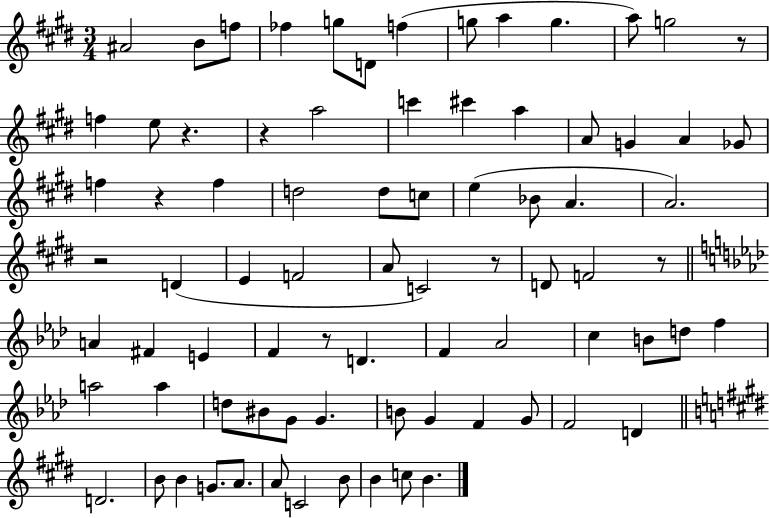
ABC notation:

X:1
T:
M:3/4
L:1/8
K:E
^A4 B =f | _f2 =g =D (=f2 | =g a2 =g3 | a) =g4 z |
=f2 e z3 | z2 a4 | =c'2 ^c'2 a2 | A =G2 A2 _G |
=f2 z2 =f2 | =d4 =d =c | (e2 _B A3 | A6) |
z4 (=D2 | E2 =F4 | A =C4) z | =D =F4 z ||
K:Fm
=A2 ^F2 =E2 | F2 z =D3 | F2 A4 | c2 =B =d f2 |
=a4 =a2 | =d ^B G G3 | =B G2 F2 G | F4 =D2 ||
K:E
=D6 | B B2 =G3/2 A3/2 | A =C4 B | B2 =c B3 |]